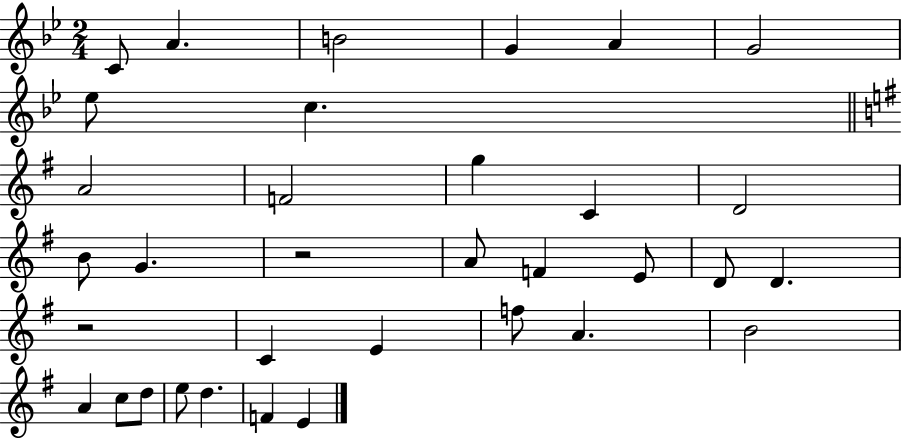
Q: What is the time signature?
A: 2/4